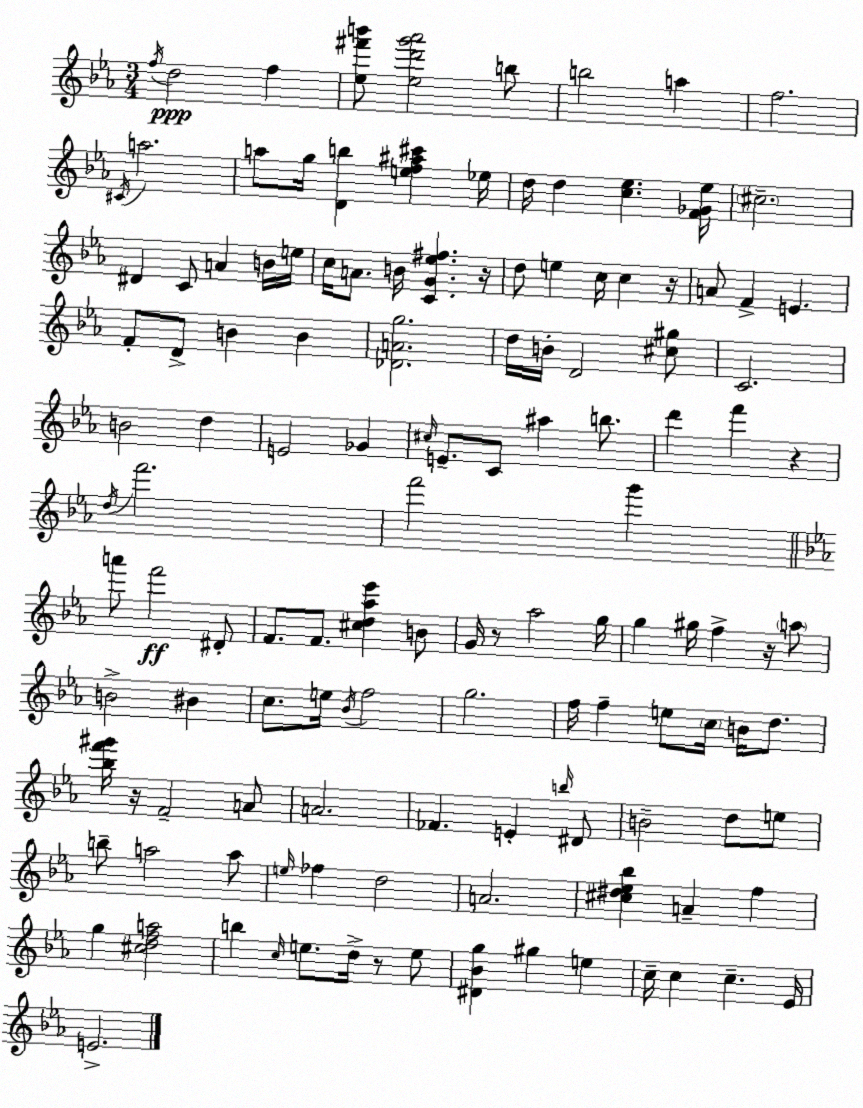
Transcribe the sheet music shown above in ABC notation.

X:1
T:
M:3/4
L:1/8
K:Eb
{/f/2} !ppp!d4 f2 | [e^f'=b'] [ed'g'a']4 =b | =b4 =a2 | f6 |
{/^C/2} =a6 | =a g/2 [D=b]2 [=ef^a^c']2 _e/2 | d/2 d2 [ce]3 [F_Ge]/2 | !tenuto!^c6 |
^D2 C =A2 =B/2 =e/2 | c/2 =A3/2 =B/2 [CGe^f]3 z/2 | d =e2 c/2 c2 z/2 | =A !accent!F2 =E3 |
.F !accent!D =B2 =B2 | [_D=Ag]6 | d/2 .=B/2 D4 [^c^g] | C6 |
=B4 d2 | =E4 _G2 | {^c/2} !tenuto!=E3/2 =C ^a2 =b3/2 | d'2 f'2 z2 |
{/d/2} f'6 | f'4 g'2 ||
K:Eb
=a' !ff!f'4 .^D | F3/2 F3/2 [^cdae']2 =B | G/2 z a4 g/2 | g2 ^g/2 !accent!f2 z/2 =a |
!accent!=B4 ^B2 | c3/2 =e/2 {/B/2} f4 | g6 | f/2 !tenuto!f2 =e c/2 =B/2 d3/2 |
[bf'^g']/2 z/2 !tenuto!F4 =A | =A6 | _F3 .=E2 {=b/2} ^D | !tenuto!=B4 d =e |
!tenuto!=b =a4 =a | {=e/2} _f2 d4 | =A6 | [^c^deb]2 !tenuto!=A2 f2 |
g2 [^cdf=a]4 | =b2 {c/2} =e3/2 !accent!d/2 z =e | [^DBg]2 ^g2 =e2 | !tenuto!c/2 c2 !tenuto!c3 E/2 |
!accent!=E6 |]